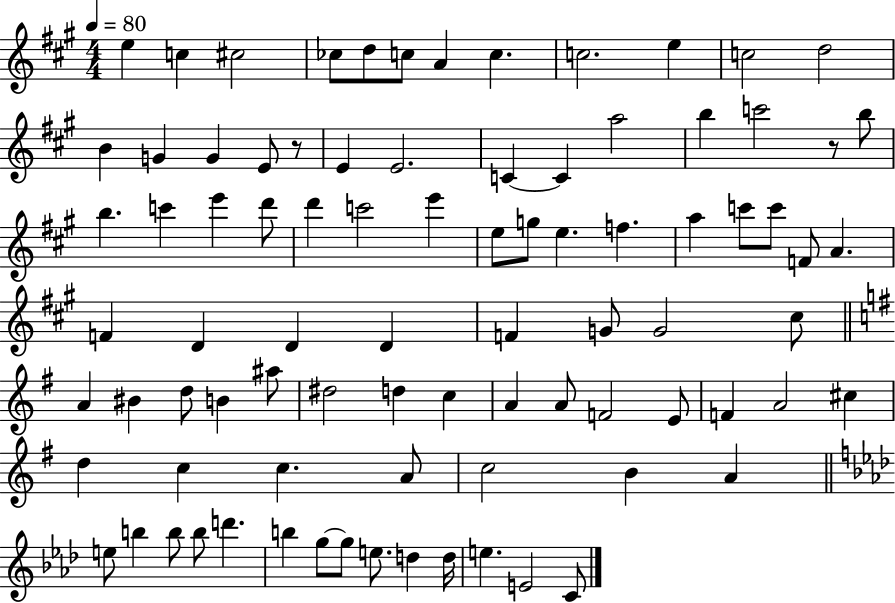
E5/q C5/q C#5/h Cb5/e D5/e C5/e A4/q C5/q. C5/h. E5/q C5/h D5/h B4/q G4/q G4/q E4/e R/e E4/q E4/h. C4/q C4/q A5/h B5/q C6/h R/e B5/e B5/q. C6/q E6/q D6/e D6/q C6/h E6/q E5/e G5/e E5/q. F5/q. A5/q C6/e C6/e F4/e A4/q. F4/q D4/q D4/q D4/q F4/q G4/e G4/h C#5/e A4/q B#4/q D5/e B4/q A#5/e D#5/h D5/q C5/q A4/q A4/e F4/h E4/e F4/q A4/h C#5/q D5/q C5/q C5/q. A4/e C5/h B4/q A4/q E5/e B5/q B5/e B5/e D6/q. B5/q G5/e G5/e E5/e. D5/q D5/s E5/q. E4/h C4/e